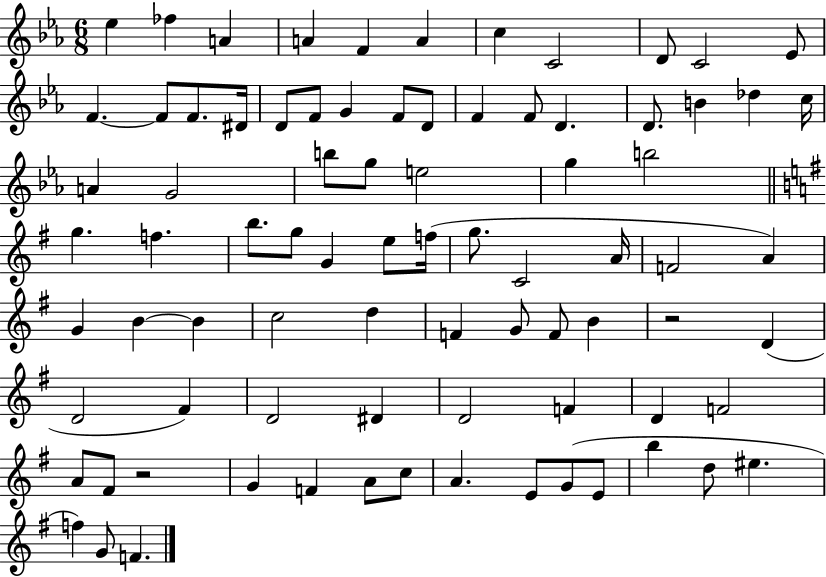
Eb5/q Fb5/q A4/q A4/q F4/q A4/q C5/q C4/h D4/e C4/h Eb4/e F4/q. F4/e F4/e. D#4/s D4/e F4/e G4/q F4/e D4/e F4/q F4/e D4/q. D4/e. B4/q Db5/q C5/s A4/q G4/h B5/e G5/e E5/h G5/q B5/h G5/q. F5/q. B5/e. G5/e G4/q E5/e F5/s G5/e. C4/h A4/s F4/h A4/q G4/q B4/q B4/q C5/h D5/q F4/q G4/e F4/e B4/q R/h D4/q D4/h F#4/q D4/h D#4/q D4/h F4/q D4/q F4/h A4/e F#4/e R/h G4/q F4/q A4/e C5/e A4/q. E4/e G4/e E4/e B5/q D5/e E#5/q. F5/q G4/e F4/q.